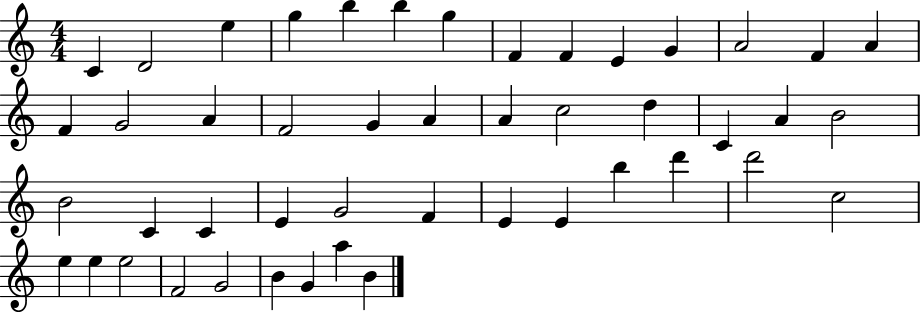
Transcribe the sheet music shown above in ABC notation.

X:1
T:
M:4/4
L:1/8
K:C
C2 D4 e2 | g2 b2 b2 g2 | F2 F2 E2 G2 | A4 F2 A2 |
F2 G4 A2 | F4 G2 A2 | A2 c4 d2 | C2 A2 B4 |
B4 C2 C2 | E2 G4 F2 | E2 E2 b2 d'2 | d'4 c4 |
e2 e2 e4 | F4 G4 | B2 G2 a2 B2 |]